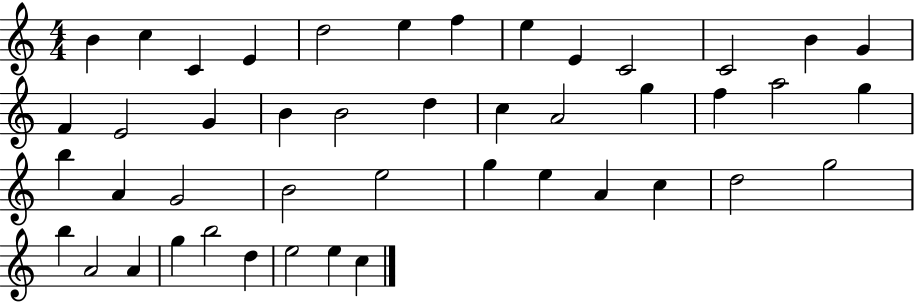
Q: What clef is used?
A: treble